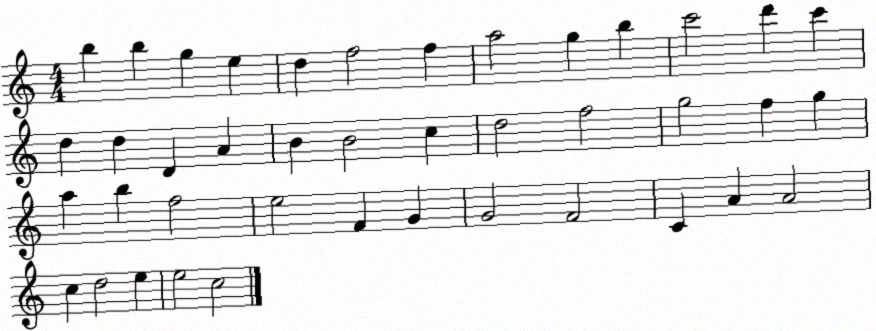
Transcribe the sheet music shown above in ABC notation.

X:1
T:
M:4/4
L:1/8
K:C
b2 b2 g2 e2 | d2 f4 f2 | a4 g2 b2 | c'4 d'2 c'2 |
d2 d2 D2 A2 | B2 B4 c2 | d4 f4 | g4 f2 g2 |
a2 b2 f4 | e4 F2 G2 | G4 F4 | C2 A2 A4 |
c2 d4 e2 | e4 c4 |]